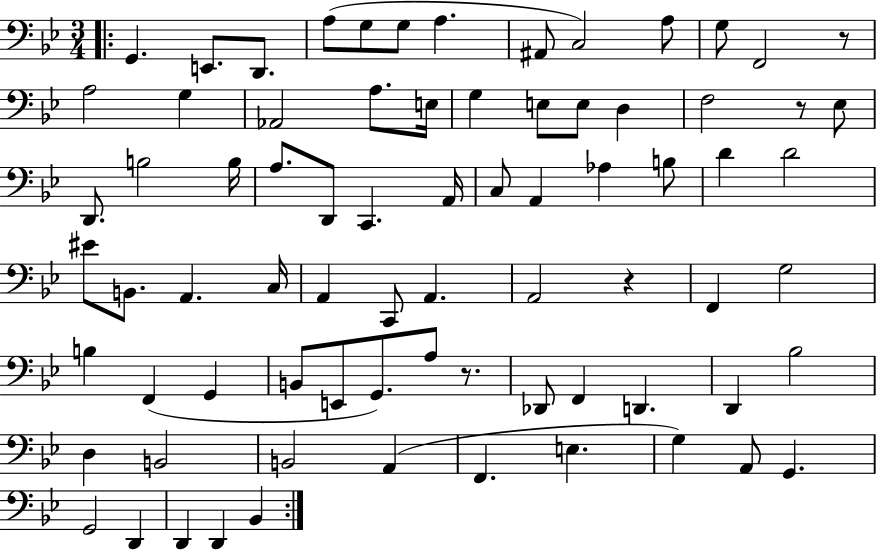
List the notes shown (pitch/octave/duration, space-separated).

G2/q. E2/e. D2/e. A3/e G3/e G3/e A3/q. A#2/e C3/h A3/e G3/e F2/h R/e A3/h G3/q Ab2/h A3/e. E3/s G3/q E3/e E3/e D3/q F3/h R/e Eb3/e D2/e. B3/h B3/s A3/e. D2/e C2/q. A2/s C3/e A2/q Ab3/q B3/e D4/q D4/h E#4/e B2/e. A2/q. C3/s A2/q C2/e A2/q. A2/h R/q F2/q G3/h B3/q F2/q G2/q B2/e E2/e G2/e. A3/e R/e. Db2/e F2/q D2/q. D2/q Bb3/h D3/q B2/h B2/h A2/q F2/q. E3/q. G3/q A2/e G2/q. G2/h D2/q D2/q D2/q Bb2/q